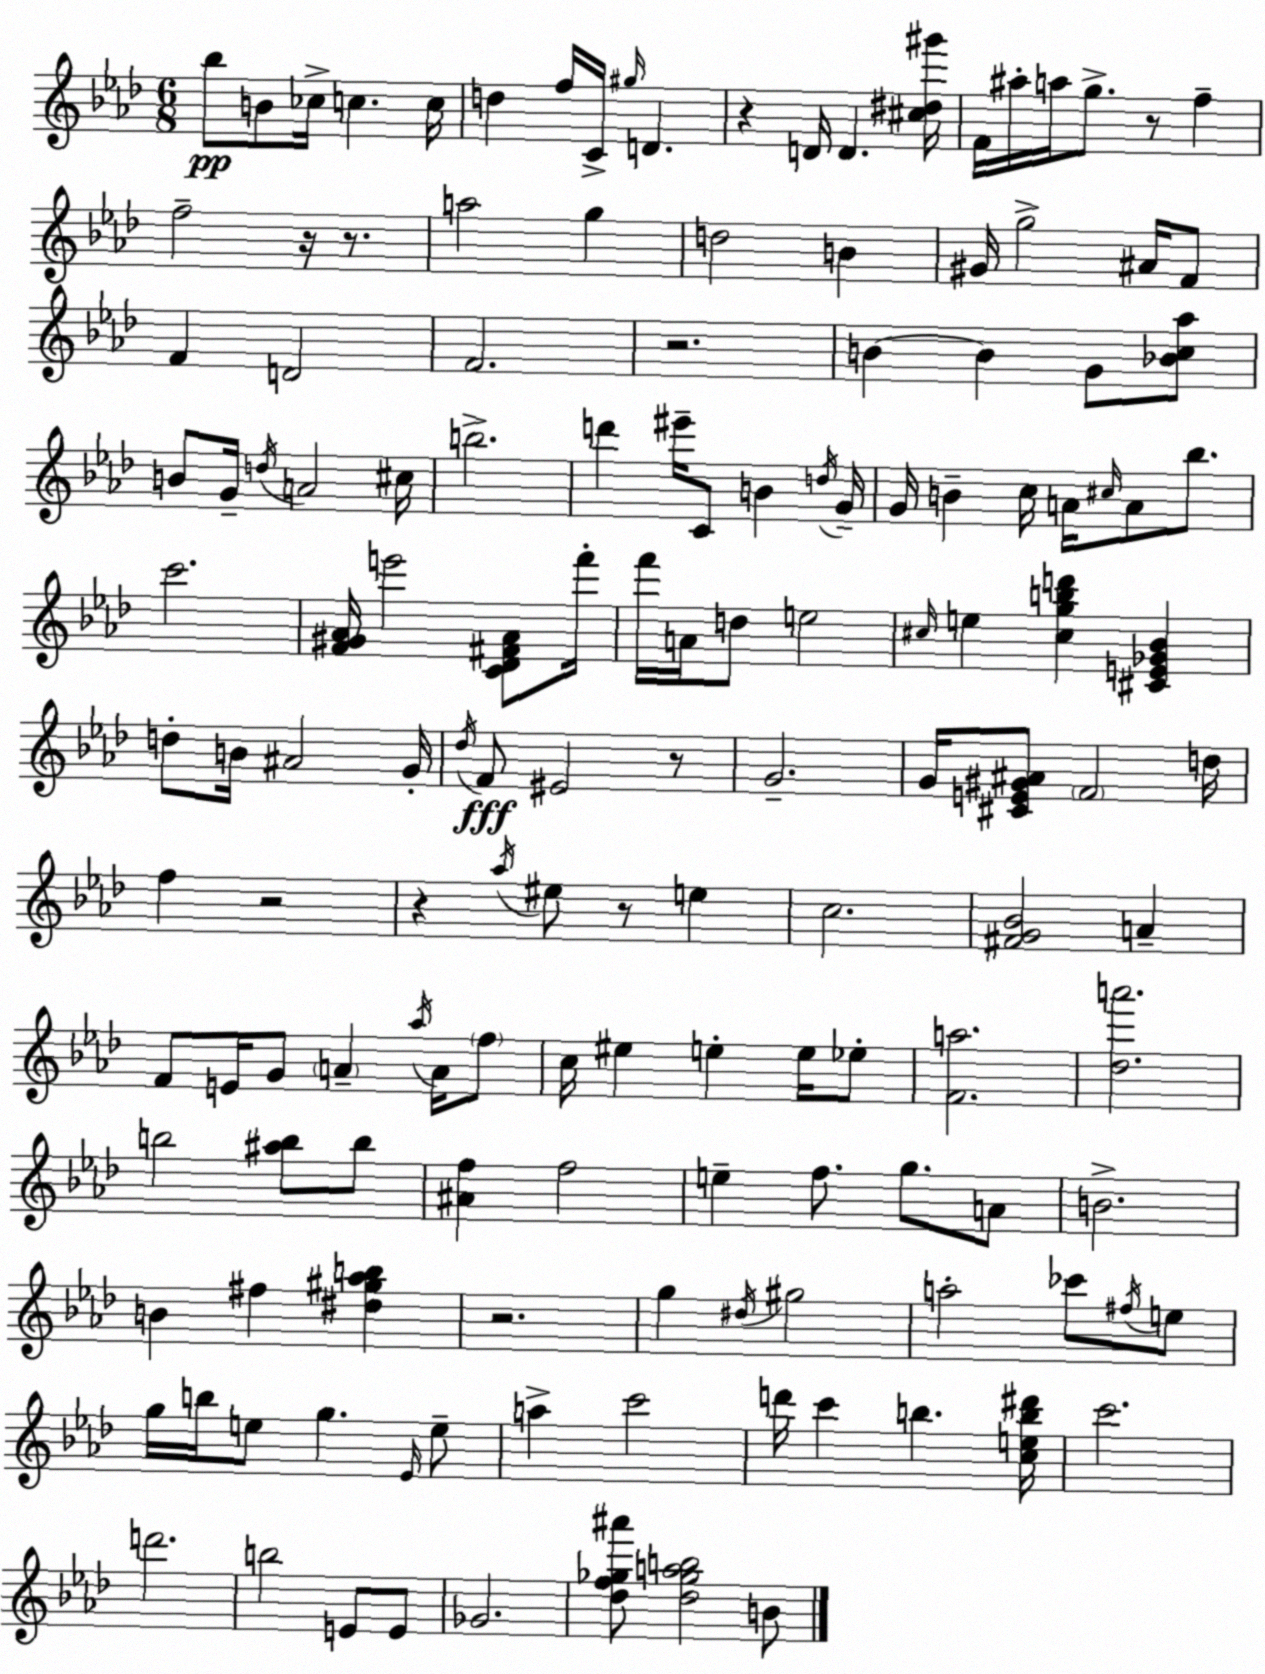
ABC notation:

X:1
T:
M:6/8
L:1/8
K:Fm
!pp!b =B !accent!_c/2 =c3 =c/2 | =d2 f/2 !accent!C/2 {^g/2} =D3 | z2 =D/2 =D3 [^c^d^g']/2 | F/2 .^a/2 =a/2 !accent!g3/2 z !tenuto!f2 |
!tenuto!f4 z/2 z3/2 | =a4 g2 | =d4 =B2 | ^G/2 !accent!=g4 ^A/2 F |
F2 =D4 | F6 | z6 | =B2- =B2 G [_Bca] |
=B !tenuto!G/2 {/=d/2} =A4 ^c/2 | !accent!=b6 | =d'2 !tenuto!^e'/2 C =B2 {/=d/2} !tenuto!G/2 | G/2 !tenuto!=B2 c/2 =A/2 {^c/2} =A _b3/2 |
c'6 | [F^GA]/2 =e'4 [CD^FA] .=f'/2 | f'/2 =A/2 =d =e4 | {^c/2} =e2 [^cg=b=d']2 [^C=E_G_B]2 |
.=d =B/2 ^A4 .G/2 | {/d/2} !fff!F ^E4 z | !tenuto!G6 | G/2 [^C=E^G^A] F4 =d/2 |
f2 z4 | z2 {/a/2} ^e z =e2 | c6 | [^FGB]4 !tenuto!=A2 |
F =E/2 G !tenuto!=A2 {/_a/2} =A/2 f | c/2 ^e2 .=e2 =e/2 ._e | [F=a]6 | [d=a']6 |
=b4 [^a=b] =b | [^Af]2 f4 | !tenuto!=e2 f3/2 g3/2 =A | !accent!=B6 |
=B2 ^f2 [^d^ga=b]2 | z6 | g2 {/^d/2} ^g4 | .=a4 _c' {/^f/2} =e |
g/2 =b/2 =e g3 {_E/2} !tenuto!=e | !accent!=a2 c'4 | =d'/2 c'2 =b3 [c=e=b^d']/2 | c'6 |
=d'6 | =b4 =E =E | _G6 | [df_g^a'] [d_g=a=b]4 =B |]